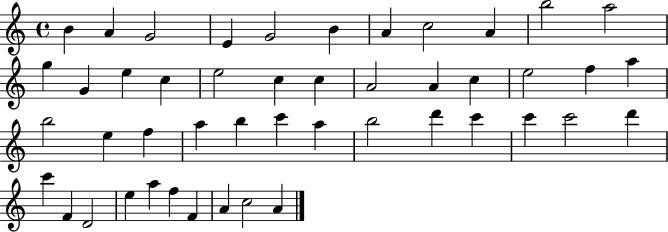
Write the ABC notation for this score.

X:1
T:
M:C
L:1/8
K:C
B2 A2 G4 | E2 G4 B2 | A2 c4 A2 | b4 a4 |
g2 G2 e2 c2 | e4 c2 c2 | A4 A2 c2 | e4 f2 a2 |
b4 e2 f2 | a2 b2 c'2 a2 | b4 d'2 c'2 | c'2 c'4 d'2 |
c'2 F2 D4 | e2 a2 f2 F2 | A2 c4 A2 |]